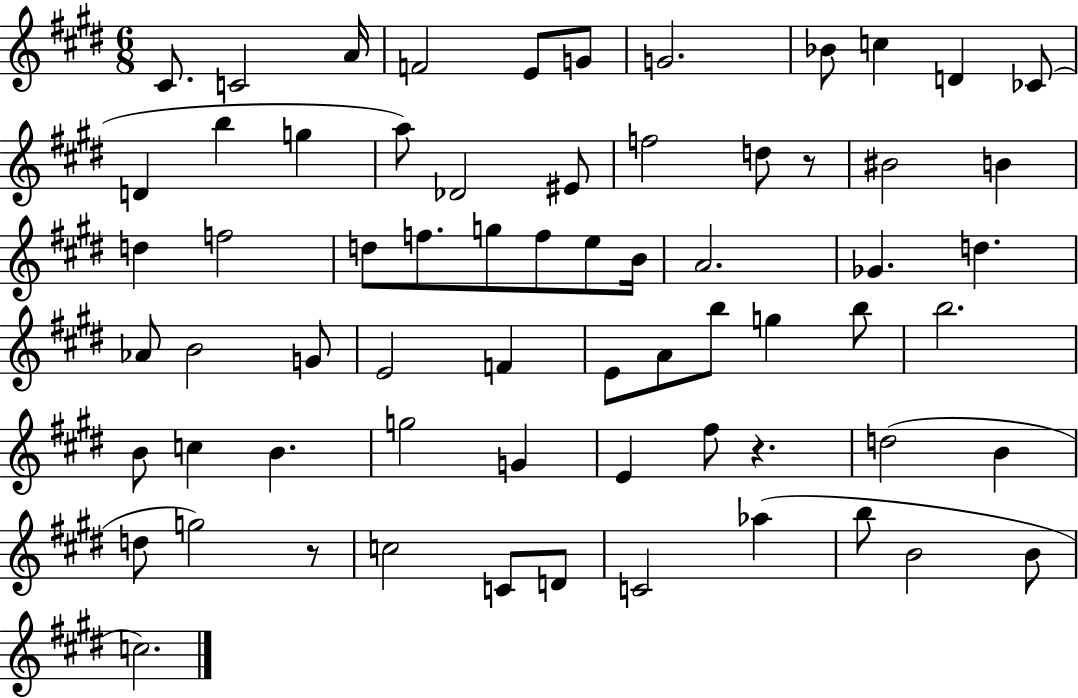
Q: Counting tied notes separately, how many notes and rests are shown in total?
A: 66